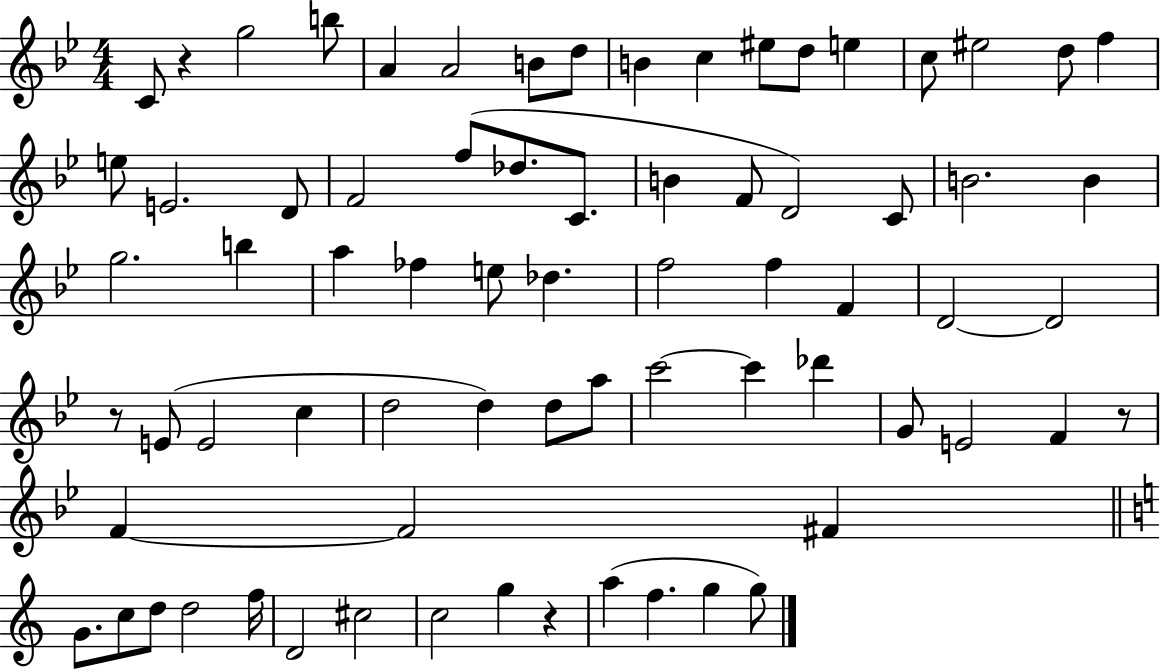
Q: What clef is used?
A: treble